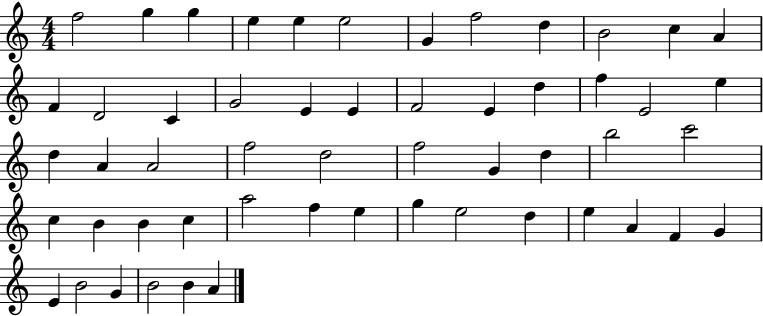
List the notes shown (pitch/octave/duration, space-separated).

F5/h G5/q G5/q E5/q E5/q E5/h G4/q F5/h D5/q B4/h C5/q A4/q F4/q D4/h C4/q G4/h E4/q E4/q F4/h E4/q D5/q F5/q E4/h E5/q D5/q A4/q A4/h F5/h D5/h F5/h G4/q D5/q B5/h C6/h C5/q B4/q B4/q C5/q A5/h F5/q E5/q G5/q E5/h D5/q E5/q A4/q F4/q G4/q E4/q B4/h G4/q B4/h B4/q A4/q